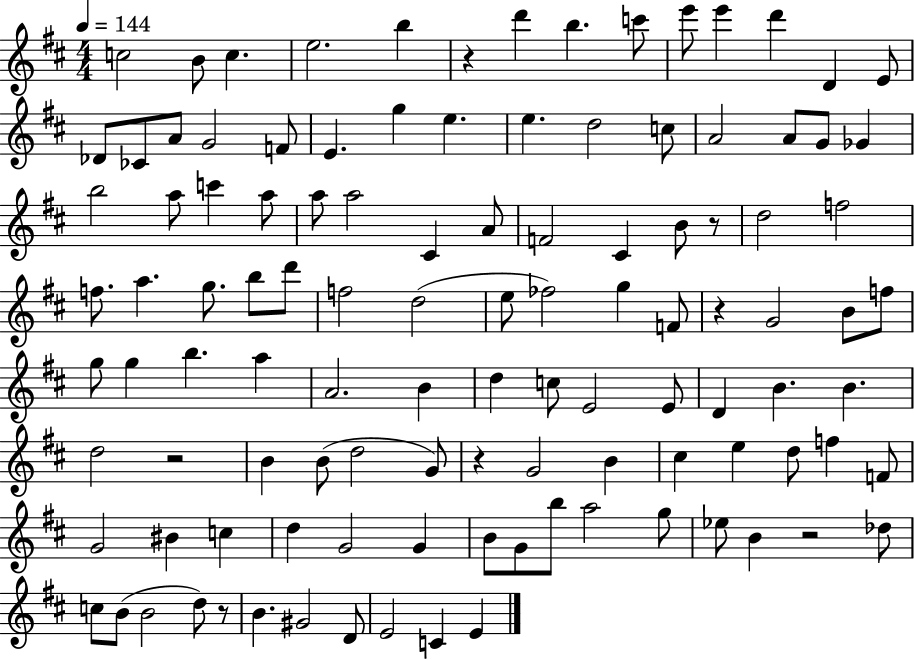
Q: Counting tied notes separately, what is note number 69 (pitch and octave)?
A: D5